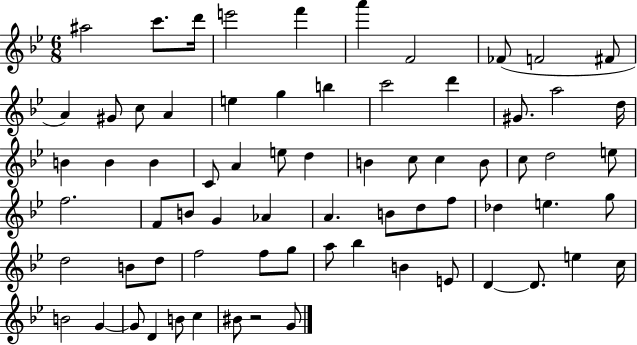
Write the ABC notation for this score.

X:1
T:
M:6/8
L:1/8
K:Bb
^a4 c'3/2 d'/2 | =e'4 f'2 | a'2 F4 | (_F =F4 ^F |
A2) ^G c A2 | =e2 g2 =b2 | c'4 d'2 | ^G3/2 a4 d/2 |
=B2 =B2 =B2 | C A2 =e d2 | =B2 c c2 =B | c d4 =e |
f6 | F =B G2 _A2 | A3 =B d f | _d2 =e3 g |
d4 =B d | f4 f g | a b2 =B2 =E | D2- D3/2 =e2 c/2 |
=B4 G2- | G D2 =B c2 | ^B z4 G |]